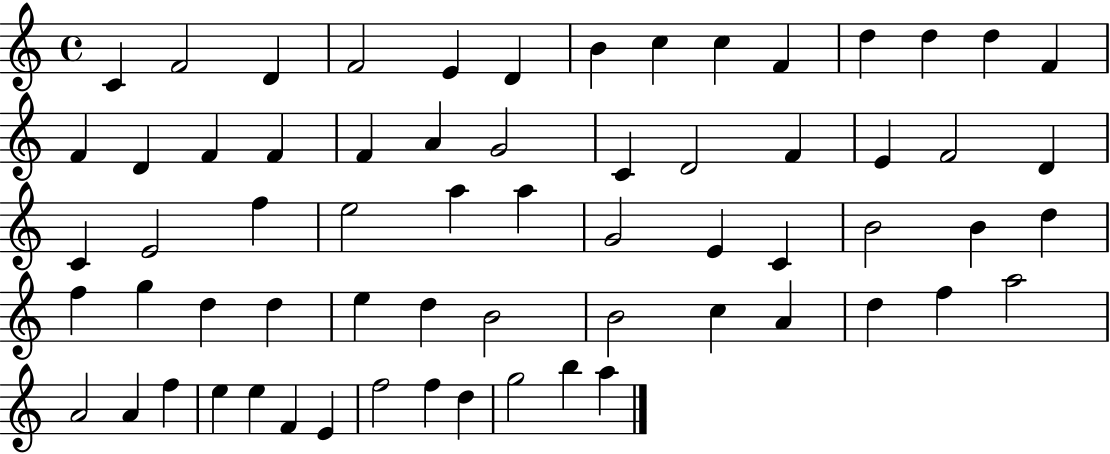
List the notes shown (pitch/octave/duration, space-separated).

C4/q F4/h D4/q F4/h E4/q D4/q B4/q C5/q C5/q F4/q D5/q D5/q D5/q F4/q F4/q D4/q F4/q F4/q F4/q A4/q G4/h C4/q D4/h F4/q E4/q F4/h D4/q C4/q E4/h F5/q E5/h A5/q A5/q G4/h E4/q C4/q B4/h B4/q D5/q F5/q G5/q D5/q D5/q E5/q D5/q B4/h B4/h C5/q A4/q D5/q F5/q A5/h A4/h A4/q F5/q E5/q E5/q F4/q E4/q F5/h F5/q D5/q G5/h B5/q A5/q